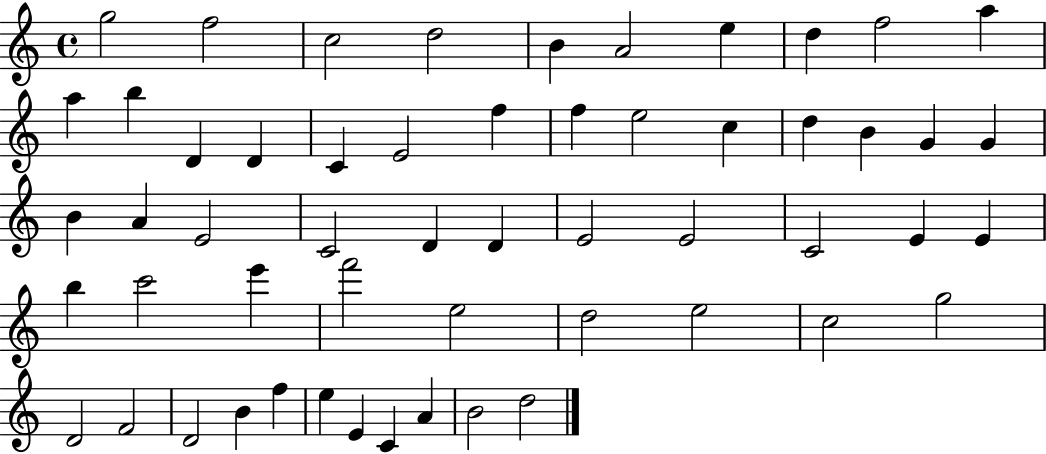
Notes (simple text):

G5/h F5/h C5/h D5/h B4/q A4/h E5/q D5/q F5/h A5/q A5/q B5/q D4/q D4/q C4/q E4/h F5/q F5/q E5/h C5/q D5/q B4/q G4/q G4/q B4/q A4/q E4/h C4/h D4/q D4/q E4/h E4/h C4/h E4/q E4/q B5/q C6/h E6/q F6/h E5/h D5/h E5/h C5/h G5/h D4/h F4/h D4/h B4/q F5/q E5/q E4/q C4/q A4/q B4/h D5/h